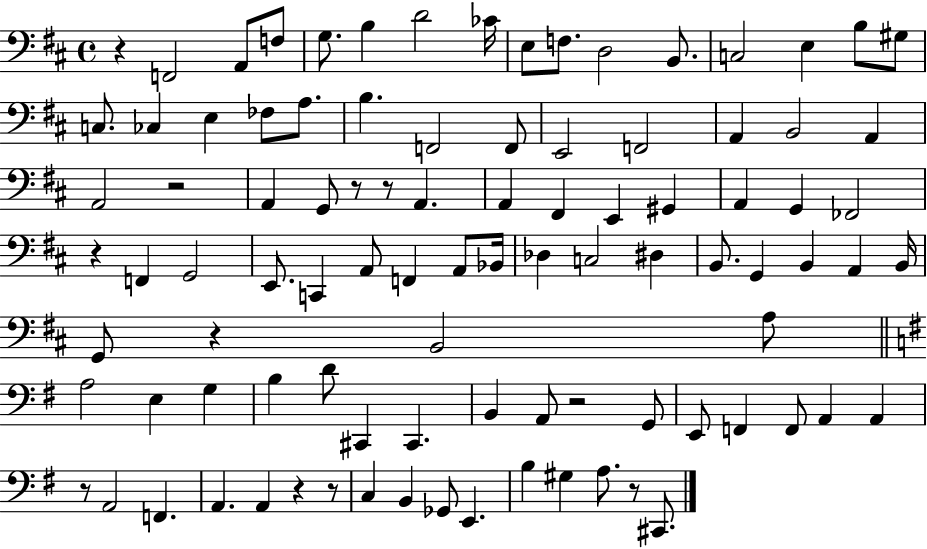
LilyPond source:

{
  \clef bass
  \time 4/4
  \defaultTimeSignature
  \key d \major
  r4 f,2 a,8 f8 | g8. b4 d'2 ces'16 | e8 f8. d2 b,8. | c2 e4 b8 gis8 | \break c8. ces4 e4 fes8 a8. | b4. f,2 f,8 | e,2 f,2 | a,4 b,2 a,4 | \break a,2 r2 | a,4 g,8 r8 r8 a,4. | a,4 fis,4 e,4 gis,4 | a,4 g,4 fes,2 | \break r4 f,4 g,2 | e,8. c,4 a,8 f,4 a,8 bes,16 | des4 c2 dis4 | b,8. g,4 b,4 a,4 b,16 | \break g,8 r4 b,2 a8 | \bar "||" \break \key e \minor a2 e4 g4 | b4 d'8 cis,4 cis,4. | b,4 a,8 r2 g,8 | e,8 f,4 f,8 a,4 a,4 | \break r8 a,2 f,4. | a,4. a,4 r4 r8 | c4 b,4 ges,8 e,4. | b4 gis4 a8. r8 cis,8. | \break \bar "|."
}